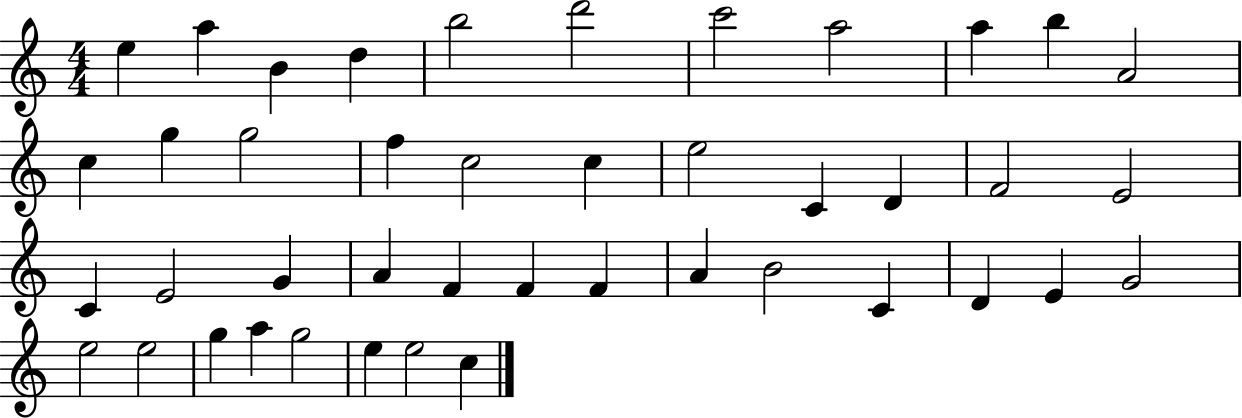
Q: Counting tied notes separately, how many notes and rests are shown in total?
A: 43